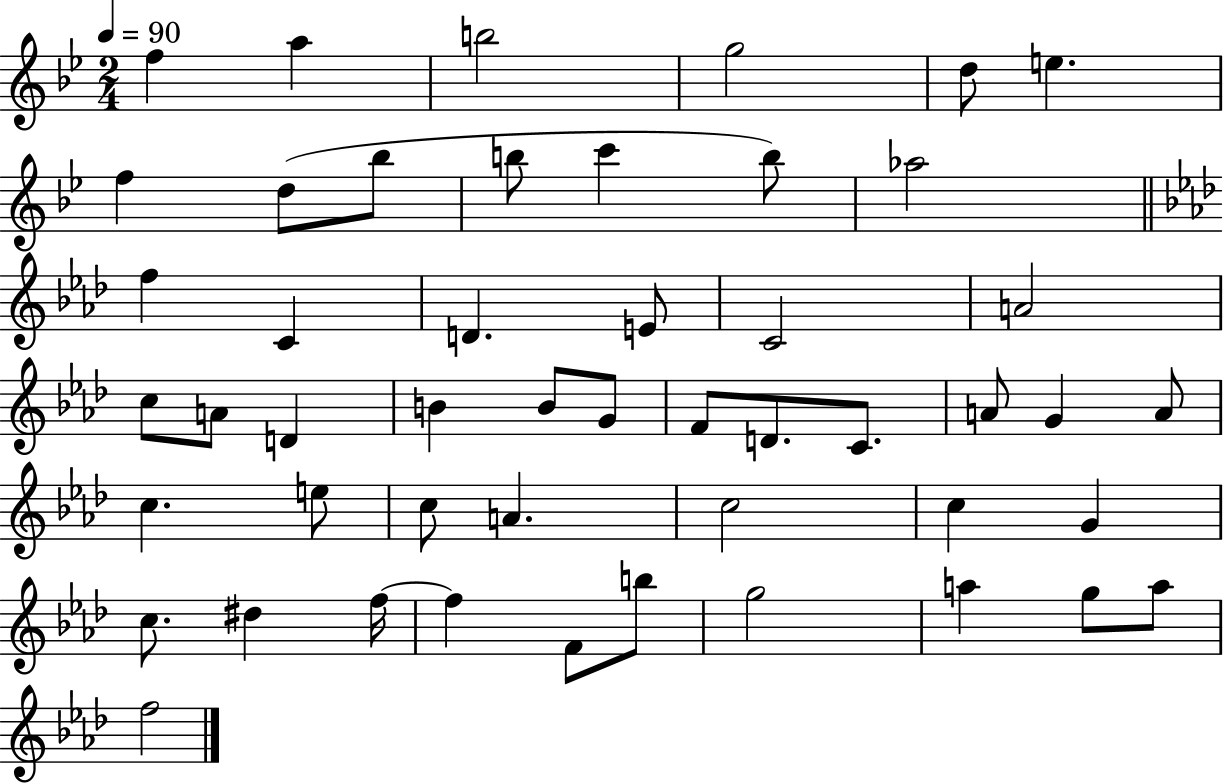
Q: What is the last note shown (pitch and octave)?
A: F5